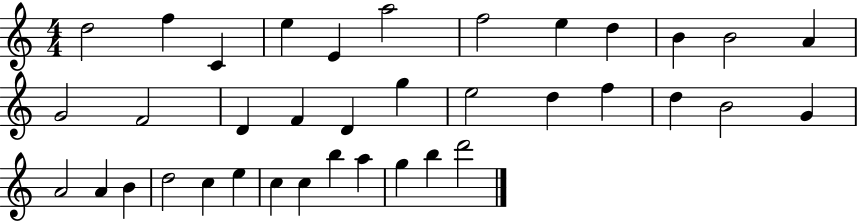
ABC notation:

X:1
T:
M:4/4
L:1/8
K:C
d4 f2 C2 | e2 E2 a4 | f4 e2 d2 | B2 B4 A2 |
G4 F4 | D2 F2 D2 g2 | e4 d2 f2 | d2 B4 G2 |
A4 A2 B2 | d4 c2 e2 | c2 c2 b2 a2 | g2 b2 d'4 |]